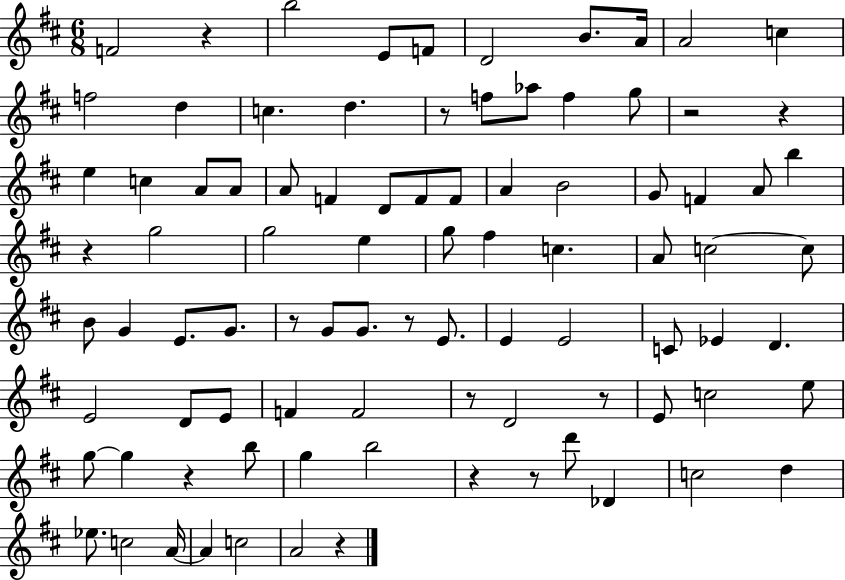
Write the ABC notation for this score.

X:1
T:
M:6/8
L:1/8
K:D
=F4 z2 | b4 E =F | D4 B3/2 A/2 | A4 =c2 |
=f4 d2 | =c3 d3 | z =f _a =f2 g | z4 z2 |
e2 =c2 A A | A =F2 D =F =F | A2 B4 | G =F2 A b2 |
z2 g4 | g4 e2 | g f2 =c3 | A =c4- =c |
B G2 E3/2 G3/2 | z G G3/2 z E3/2 | E2 E4 | =C _E2 D3 |
E4 D E | =F2 =F4 | z D4 z | E =c4 e |
g- g2 z2 b | g2 b4 | z2 z d' _D2 | =c4 d2 |
_e3/2 =c4 A/2- | A2 =c4 | A4 z2 |]